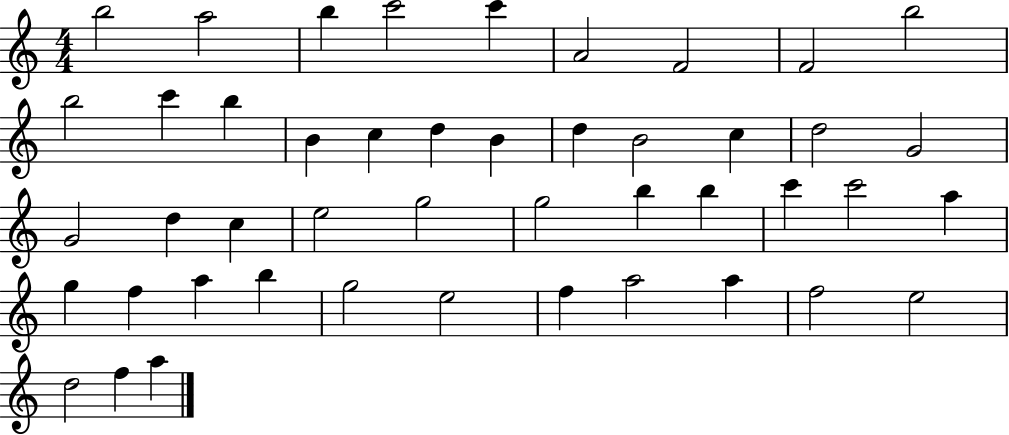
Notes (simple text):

B5/h A5/h B5/q C6/h C6/q A4/h F4/h F4/h B5/h B5/h C6/q B5/q B4/q C5/q D5/q B4/q D5/q B4/h C5/q D5/h G4/h G4/h D5/q C5/q E5/h G5/h G5/h B5/q B5/q C6/q C6/h A5/q G5/q F5/q A5/q B5/q G5/h E5/h F5/q A5/h A5/q F5/h E5/h D5/h F5/q A5/q